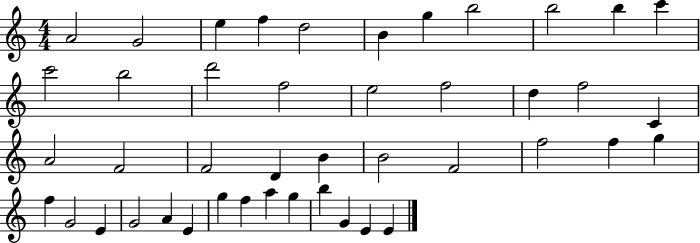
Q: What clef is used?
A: treble